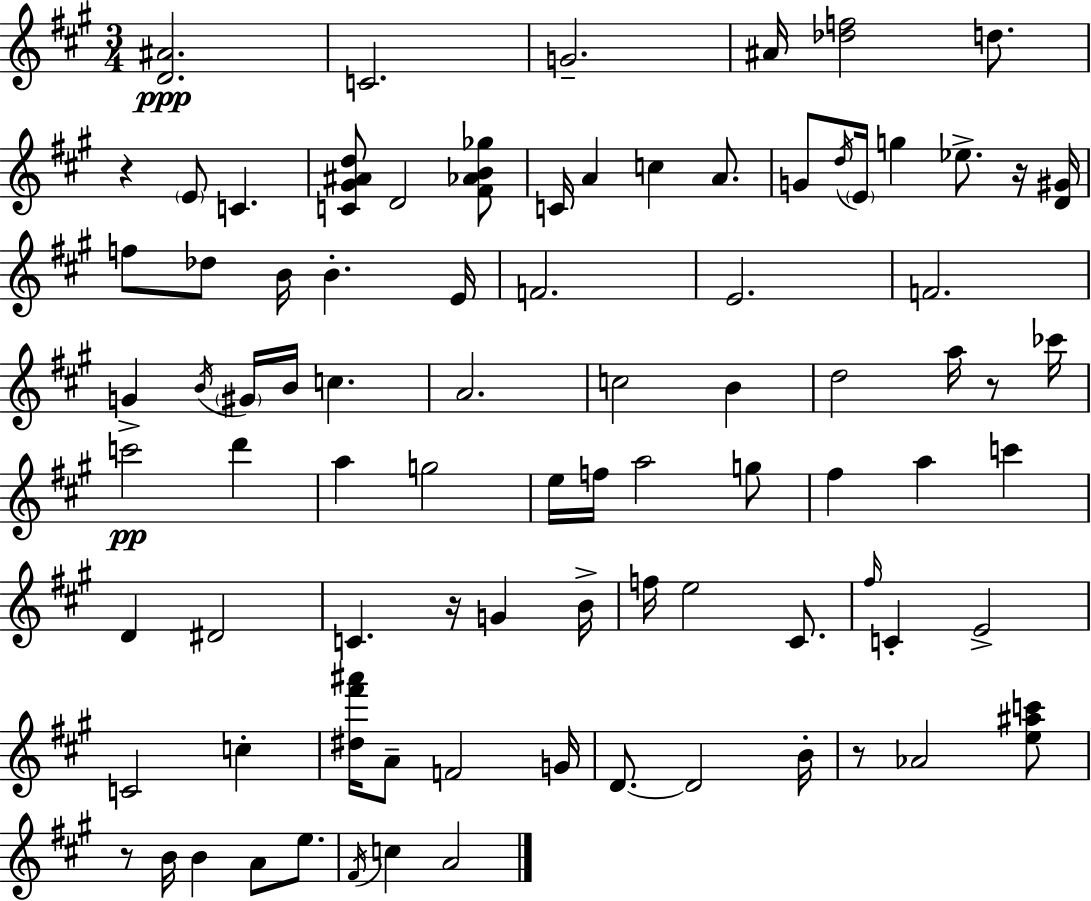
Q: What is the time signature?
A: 3/4